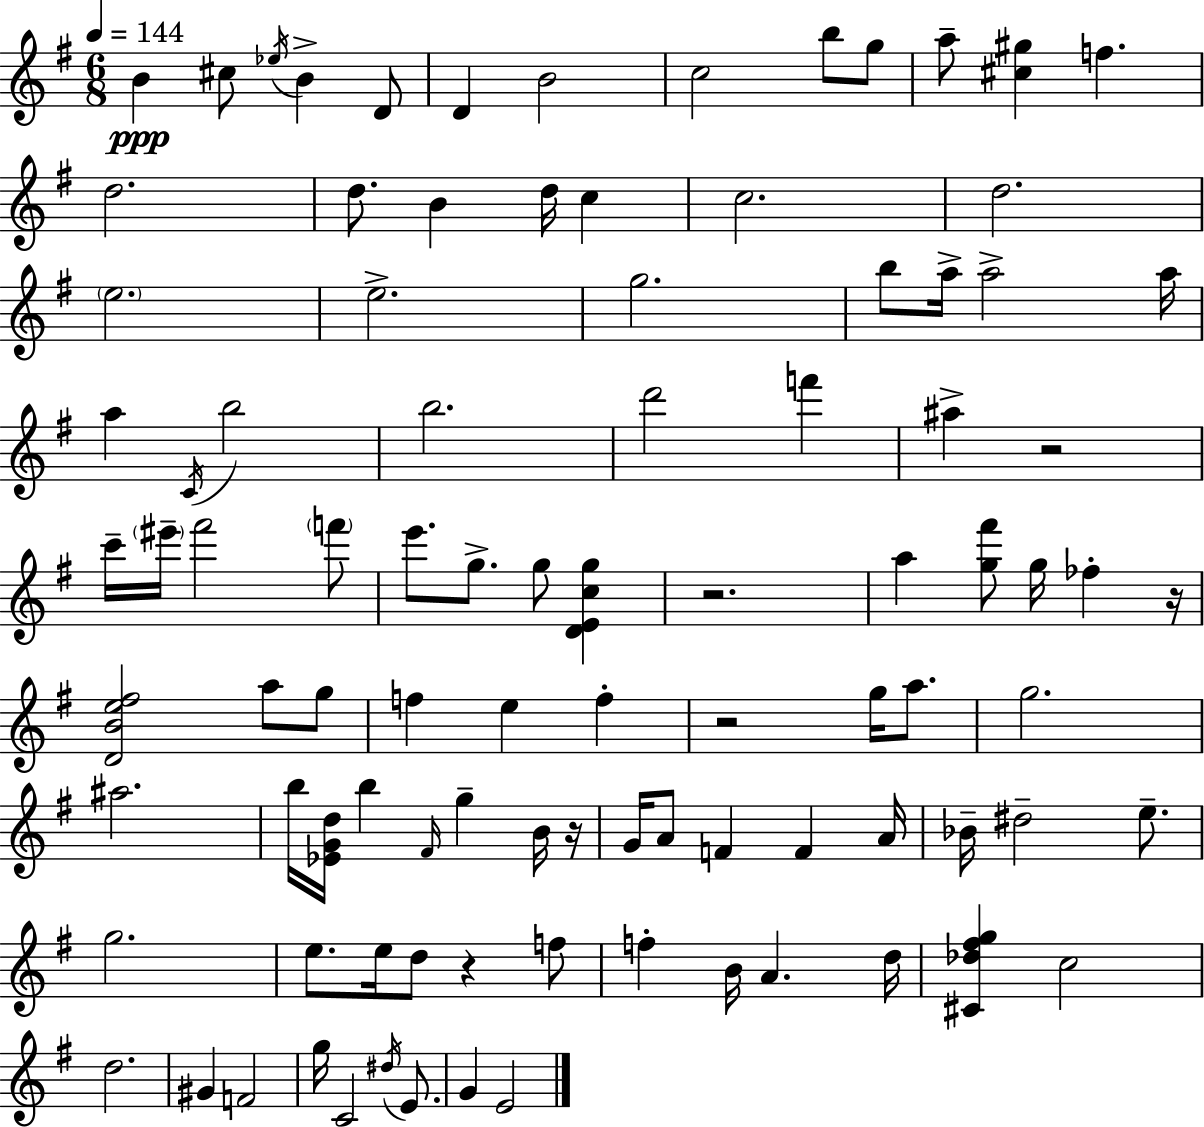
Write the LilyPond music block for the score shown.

{
  \clef treble
  \numericTimeSignature
  \time 6/8
  \key g \major
  \tempo 4 = 144
  b'4\ppp cis''8 \acciaccatura { ees''16 } b'4-> d'8 | d'4 b'2 | c''2 b''8 g''8 | a''8-- <cis'' gis''>4 f''4. | \break d''2. | d''8. b'4 d''16 c''4 | c''2. | d''2. | \break \parenthesize e''2. | e''2.-> | g''2. | b''8 a''16-> a''2-> a''16 | \break a''4 \acciaccatura { c'16 } b''2 | b''2. | d'''2 f'''4 | ais''4-> r2 | \break c'''16-- \parenthesize eis'''16-- fis'''2 \parenthesize f'''8 | e'''8. g''8.-> g''8 <d' e' c'' g''>4 | r2. | a''4 <g'' fis'''>8 g''16 fes''4-. r16 | \break <d' b' e'' fis''>2 a''8 g''8 | f''4 e''4 f''4-. | r2 g''16 a''8. | g''2. | \break ais''2. | b''16 <ees' g' d''>16 b''4 \grace { fis'16 } g''4-- b'16 r16 | g'16 a'8 f'4 f'4 a'16 | bes'16-- dis''2-- e''8.-- | \break g''2. | e''8. e''16 d''8 r4 f''8 | f''4-. b'16 a'4. d''16 | <cis' des'' fis'' g''>4 c''2 | \break d''2. | gis'4 f'2 | g''16 c'2 \acciaccatura { dis''16 } e'8. | g'4 e'2 | \break \bar "|."
}